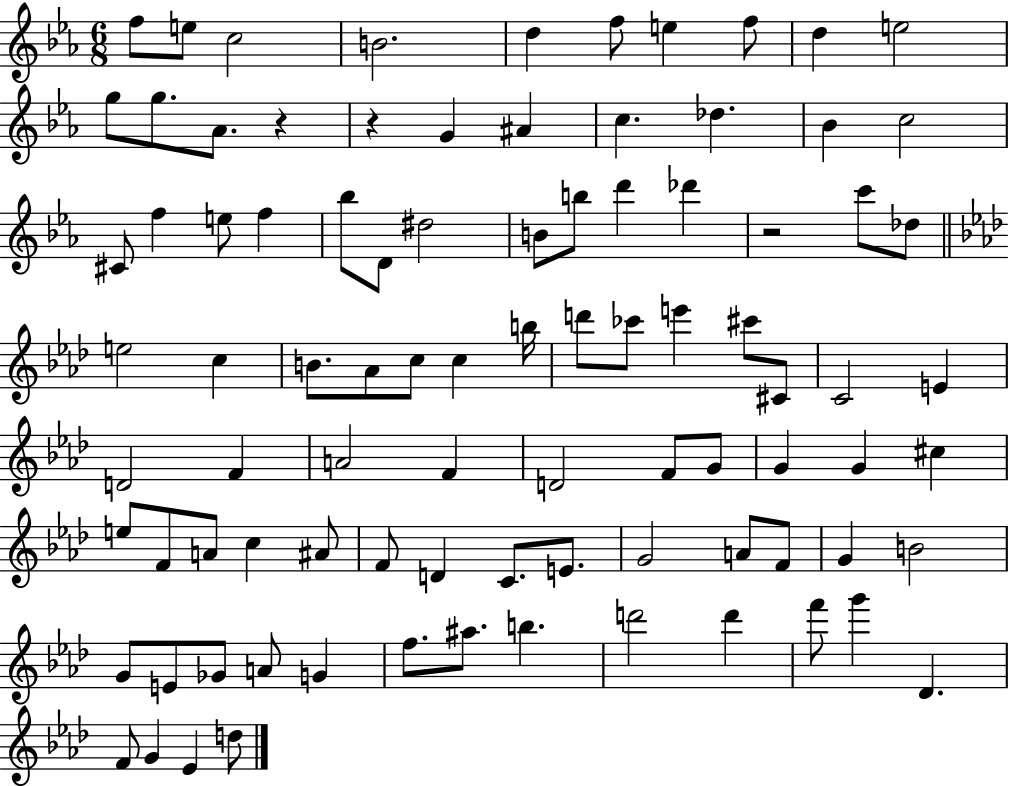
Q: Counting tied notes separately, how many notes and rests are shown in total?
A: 90